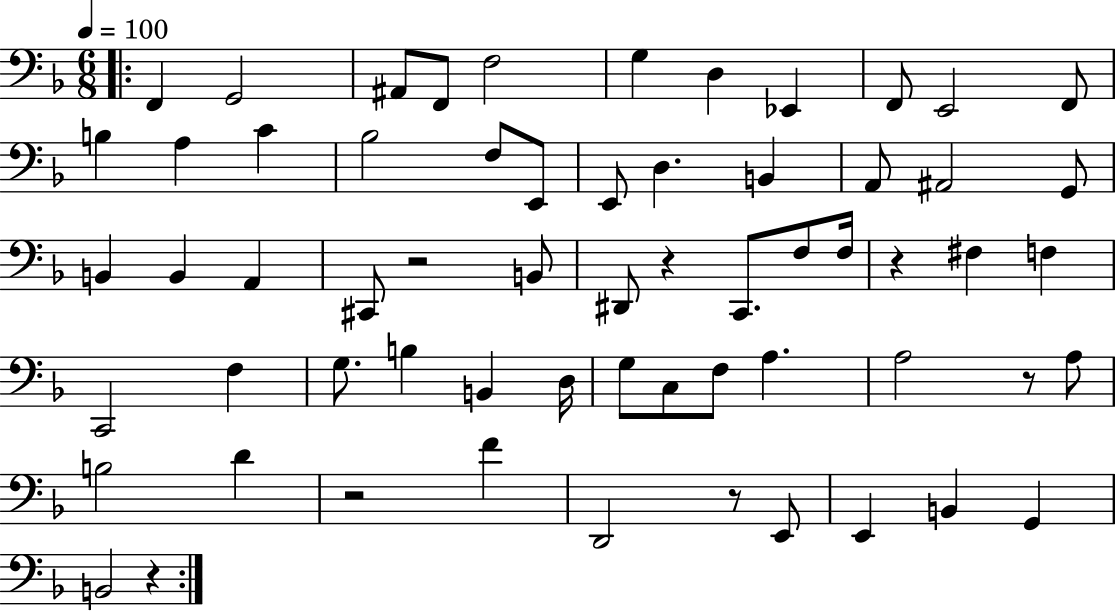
F2/q G2/h A#2/e F2/e F3/h G3/q D3/q Eb2/q F2/e E2/h F2/e B3/q A3/q C4/q Bb3/h F3/e E2/e E2/e D3/q. B2/q A2/e A#2/h G2/e B2/q B2/q A2/q C#2/e R/h B2/e D#2/e R/q C2/e. F3/e F3/s R/q F#3/q F3/q C2/h F3/q G3/e. B3/q B2/q D3/s G3/e C3/e F3/e A3/q. A3/h R/e A3/e B3/h D4/q R/h F4/q D2/h R/e E2/e E2/q B2/q G2/q B2/h R/q